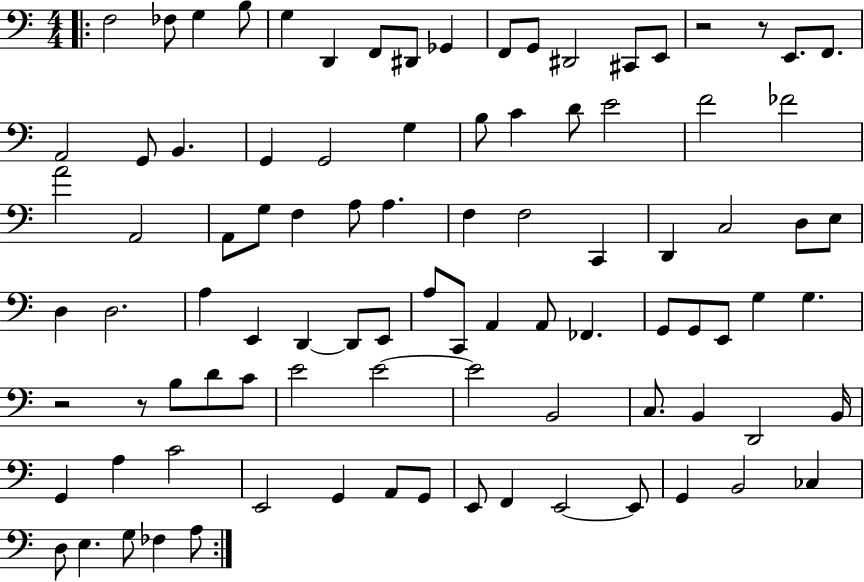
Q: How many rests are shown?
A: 4